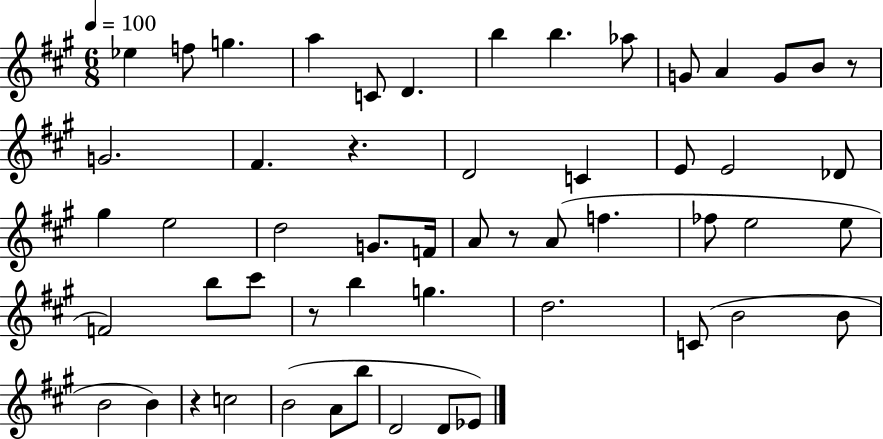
{
  \clef treble
  \numericTimeSignature
  \time 6/8
  \key a \major
  \tempo 4 = 100
  ees''4 f''8 g''4. | a''4 c'8 d'4. | b''4 b''4. aes''8 | g'8 a'4 g'8 b'8 r8 | \break g'2. | fis'4. r4. | d'2 c'4 | e'8 e'2 des'8 | \break gis''4 e''2 | d''2 g'8. f'16 | a'8 r8 a'8( f''4. | fes''8 e''2 e''8 | \break f'2) b''8 cis'''8 | r8 b''4 g''4. | d''2. | c'8( b'2 b'8 | \break b'2 b'4) | r4 c''2 | b'2( a'8 b''8 | d'2 d'8 ees'8) | \break \bar "|."
}